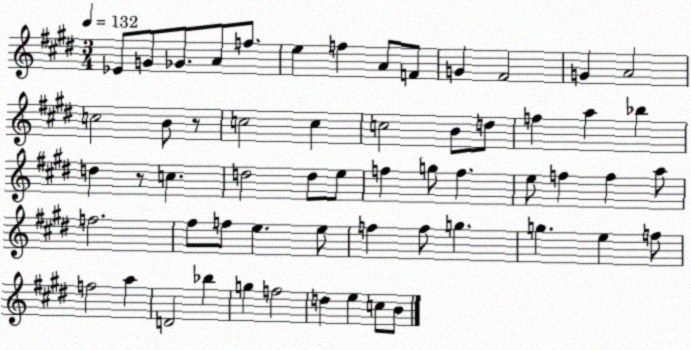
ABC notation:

X:1
T:
M:3/4
L:1/8
Q:1/4=132
K:E
_E =G _G3/2 A =f3/2 | e2 =f2 A =F | =G2 F4 | =G2 A4 |
=c4 B z | =c4 =c2 | =c4 B =d | =f2 a2 _b2 |
=d2 z =c3 | =d4 =d e | =f2 =g =f3 | e =f2 =f2 a |
=f6 | f =f e3 e | =f2 =f =g3 | =g3 e2 =f |
=f4 a2 | =D4 _b2 | =g2 =f4 | =d2 e2 =c B |]